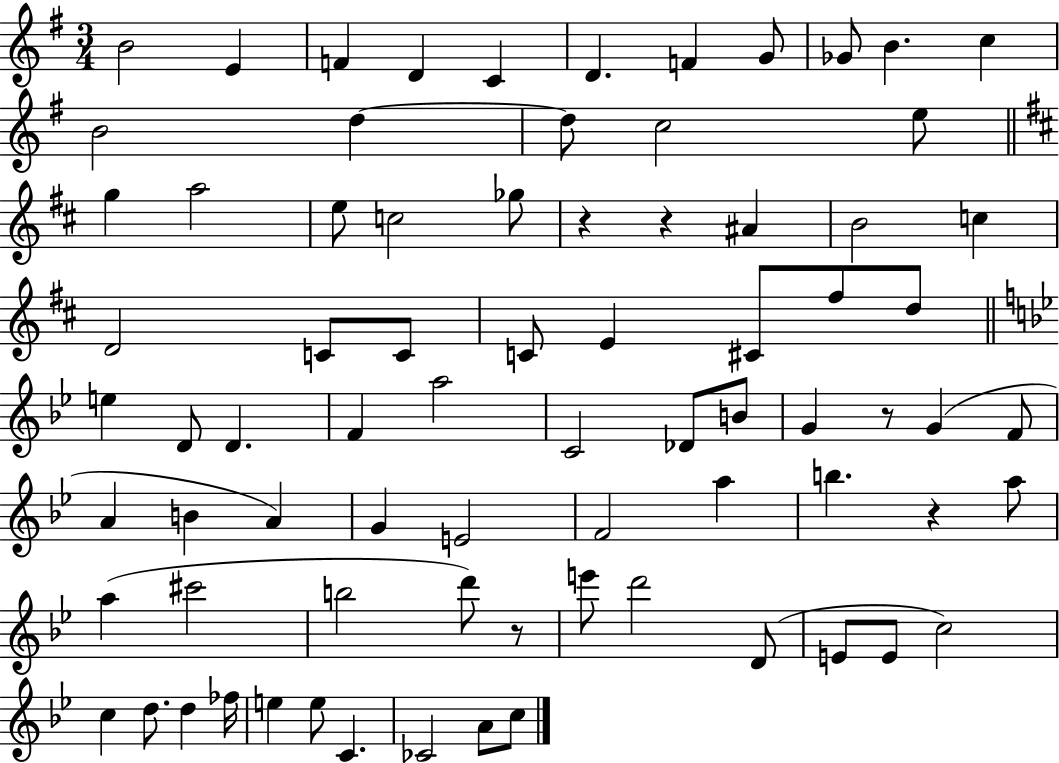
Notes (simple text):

B4/h E4/q F4/q D4/q C4/q D4/q. F4/q G4/e Gb4/e B4/q. C5/q B4/h D5/q D5/e C5/h E5/e G5/q A5/h E5/e C5/h Gb5/e R/q R/q A#4/q B4/h C5/q D4/h C4/e C4/e C4/e E4/q C#4/e F#5/e D5/e E5/q D4/e D4/q. F4/q A5/h C4/h Db4/e B4/e G4/q R/e G4/q F4/e A4/q B4/q A4/q G4/q E4/h F4/h A5/q B5/q. R/q A5/e A5/q C#6/h B5/h D6/e R/e E6/e D6/h D4/e E4/e E4/e C5/h C5/q D5/e. D5/q Fb5/s E5/q E5/e C4/q. Cb4/h A4/e C5/e